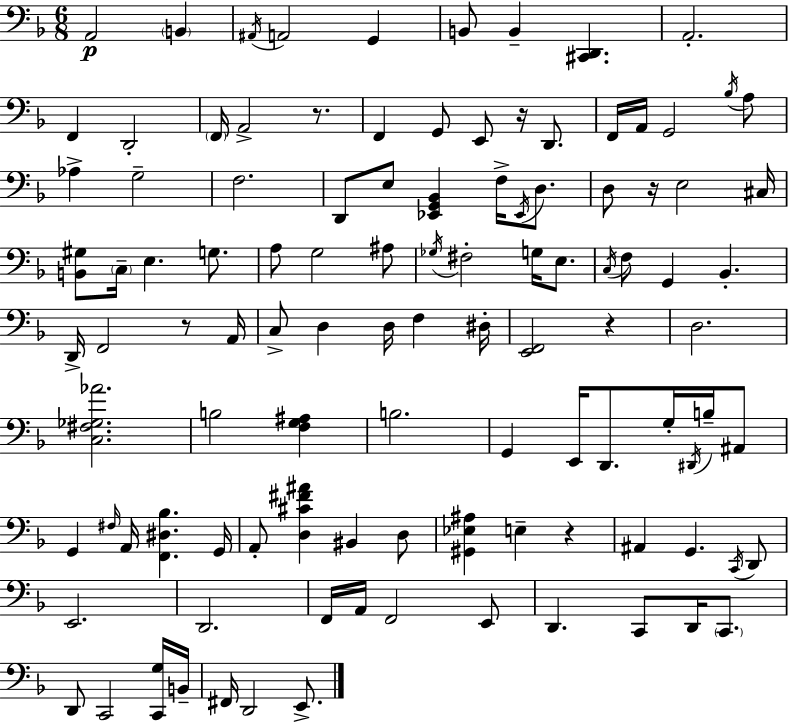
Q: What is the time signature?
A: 6/8